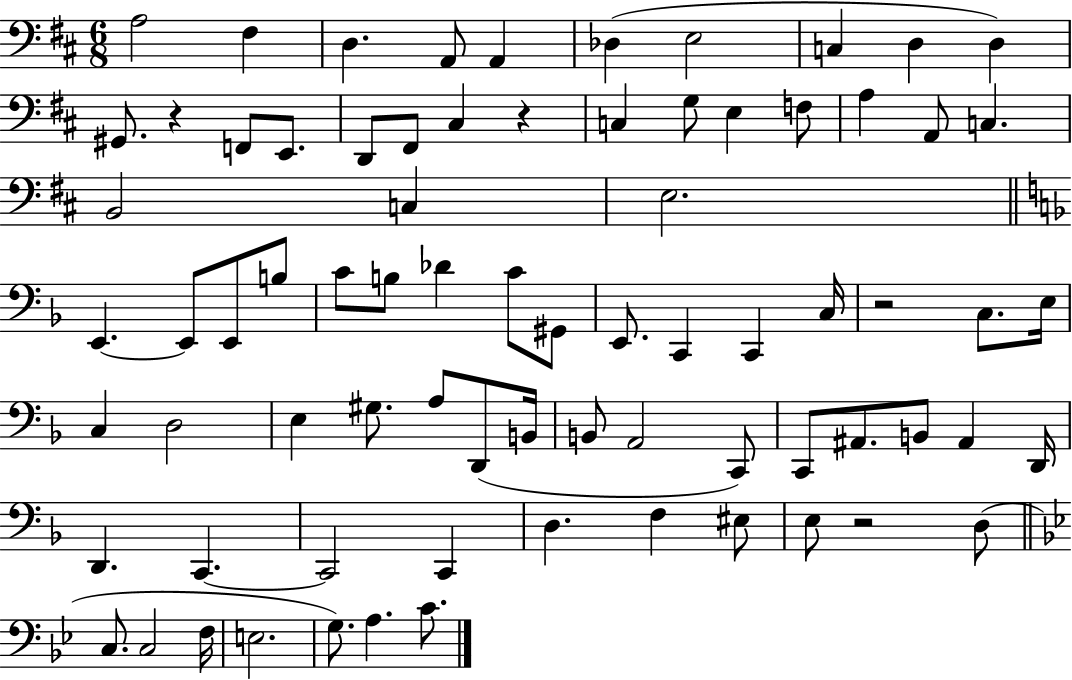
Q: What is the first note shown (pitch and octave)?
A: A3